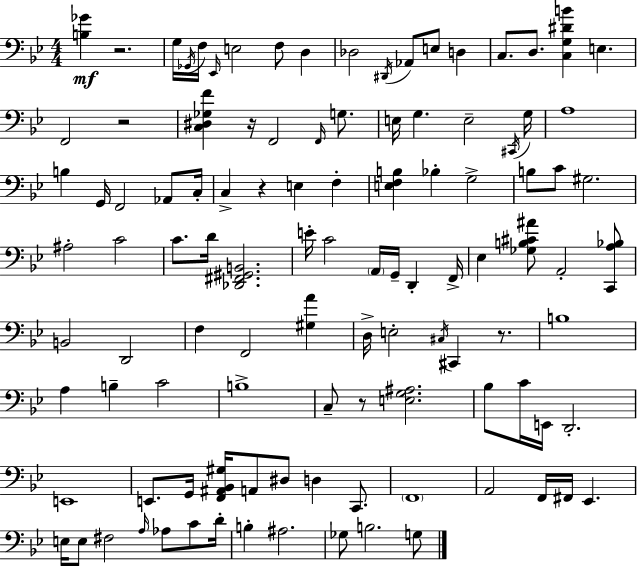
{
  \clef bass
  \numericTimeSignature
  \time 4/4
  \key g \minor
  <b ges'>4\mf r2. | g16 \acciaccatura { ges,16 } f16 \grace { ees,16 } e2 f8 d4 | des2 \acciaccatura { dis,16 } aes,8 e8 d4 | c8. d8. <c g dis' b'>4 e4. | \break f,2 r2 | <c dis ges f'>4 r16 f,2 \grace { f,16 } g8. | e16 g4. e2-- \acciaccatura { cis,16 } g16 | a1 | \break b4 g,16 f,2 aes,8 c16-. | c4-> r4 e4 f4-. | <e f b>4 bes4-. g2-> | b8 c'8 gis2. | \break ais2-. c'2 | c'8. d'16 <des, fis, gis, b,>2. | e'16-. c'2 \parenthesize a,16 g,16-- d,4-. f,16-> | ees4 <ges b cis' ais'>8 a,2-. <c, a bes>8 | \break b,2 d,2 | f4 f,2 <gis a'>4 | d16-> e2-. \acciaccatura { cis16 } cis,4 r8. | b1 | \break a4 b4-- c'2 | b1-> | c8-- r8 <e g ais>2. | bes8 c'16 e,16 d,2.-. | \break e,1 | e,8. g,16 <f, ais, bes, gis>16 a,8 dis8 d4 c,8. | \parenthesize f,1 | a,2 f,16 fis,16 ees,4. | \break e16 e8 fis2 \grace { a16 } aes8 c'8 d'16-. | b4-. ais2. | ges8 b2. g8 | \bar "|."
}